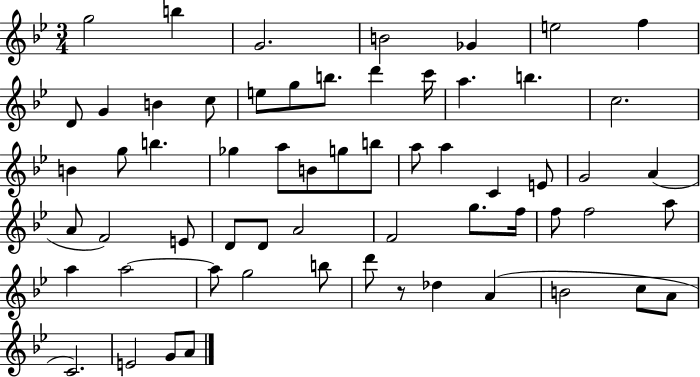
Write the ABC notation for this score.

X:1
T:
M:3/4
L:1/8
K:Bb
g4 =b2 | G6 | =B4 _G2 | =e4 f2 |
D G2 =B2 c | =e g =b3/2 d'2 c'/2 | a3 =b3 | c6 |
=B2 g =b3 | _g2 a =B =g =b | a a2 C2 =E | G4 (A2 |
A F4) =E | D D A4 | F4 g3/2 f/2 | f f4 a |
a2 a4- | a g4 =b | d' z _d2 (A2 | =B4 c A |
C6) | =E4 G A |]